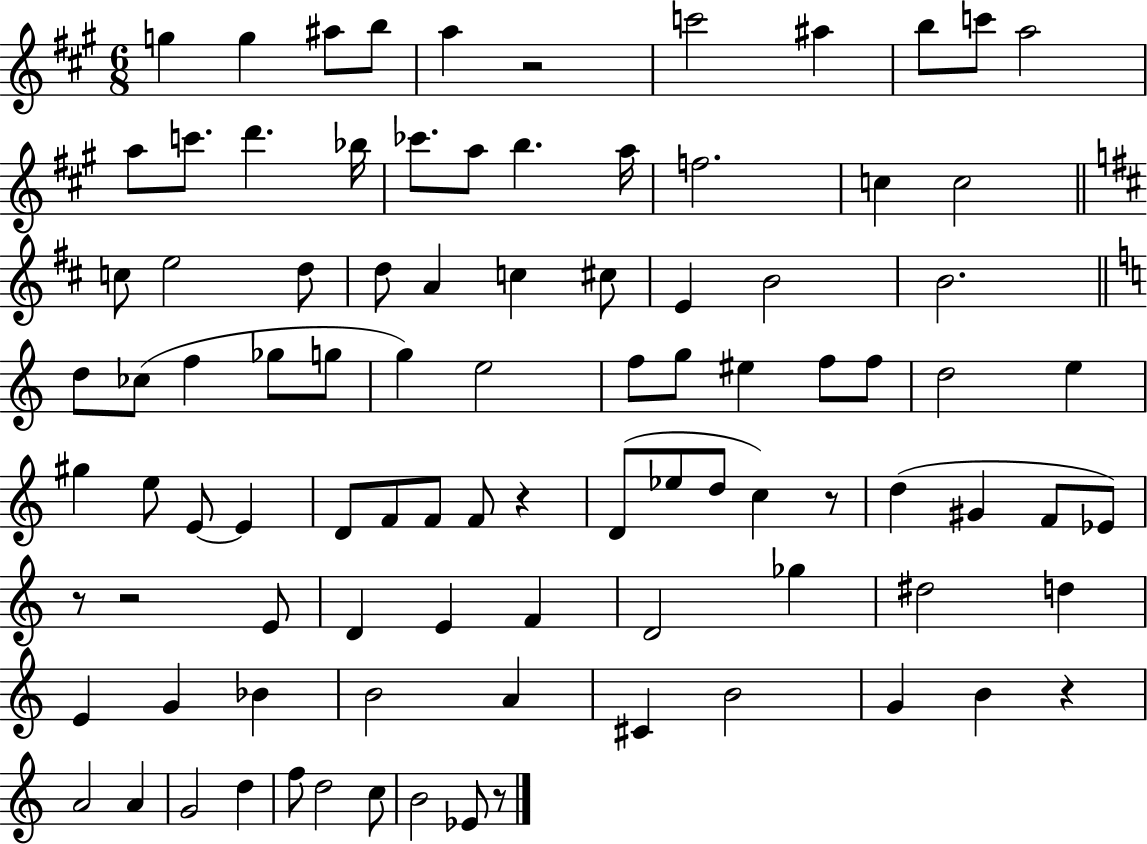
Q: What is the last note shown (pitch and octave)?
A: Eb4